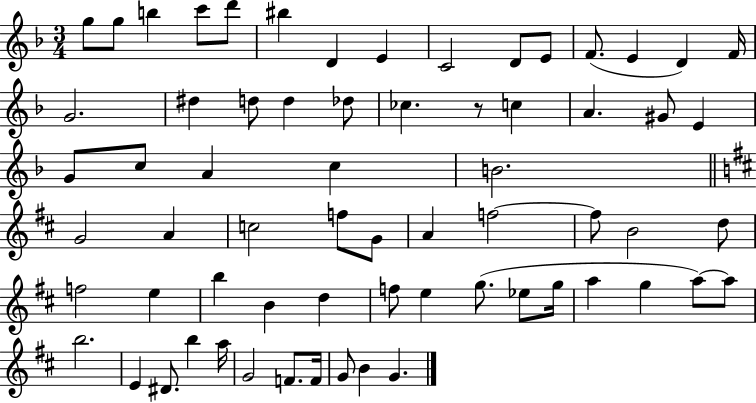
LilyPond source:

{
  \clef treble
  \numericTimeSignature
  \time 3/4
  \key f \major
  g''8 g''8 b''4 c'''8 d'''8 | bis''4 d'4 e'4 | c'2 d'8 e'8 | f'8.( e'4 d'4) f'16 | \break g'2. | dis''4 d''8 d''4 des''8 | ces''4. r8 c''4 | a'4. gis'8 e'4 | \break g'8 c''8 a'4 c''4 | b'2. | \bar "||" \break \key d \major g'2 a'4 | c''2 f''8 g'8 | a'4 f''2~ | f''8 b'2 d''8 | \break f''2 e''4 | b''4 b'4 d''4 | f''8 e''4 g''8.( ees''8 g''16 | a''4 g''4 a''8~) a''8 | \break b''2. | e'4 dis'8. b''4 a''16 | g'2 f'8. f'16 | g'8 b'4 g'4. | \break \bar "|."
}